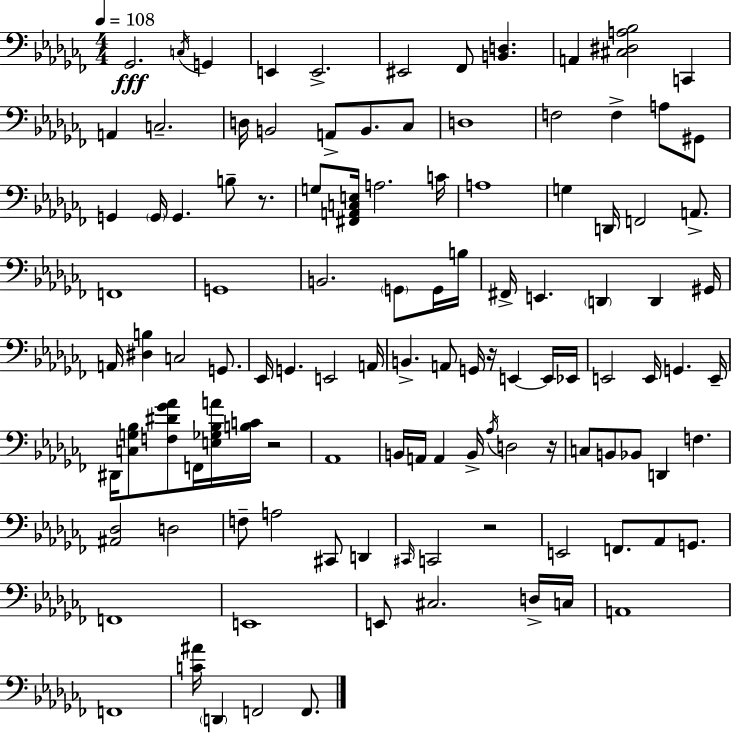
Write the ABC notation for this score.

X:1
T:
M:4/4
L:1/8
Q:1/4=108
K:Abm clef=bass
!fff!G,,6 {/=C,/2} =G,,2 | =E,,2 !accent!=E,,6 | ^E,,4 F,, [=B,,=D,]3 | =A,,2 [^C,^D,=A,B,]4 =C,,2 |
=A,,2 !tenuto!=C,6 | =D,/2 =B,,4 !accent!=A,, =B,,3/2 C, | =D,8 | =F,4 !accent!=F,2 =A, ^G,, |
=G,,2 =G,,/2 =G,,3 !tenuto!=B, z3/2 | =G, [^F,,=A,,=C,=E,]/2 =A,6 =C/2 | =A,8 | =G,2 =D,,/2 =F,,4 !accent!=A,,3/2 |
=F,,8 | =G,,8 | =B,,6 =G,, =G,,/2 =B,/2 | !accent!^F,,/2 =E,,3 =D,,2 =D,,2 ^G,,/2 |
=A,,/2 [^D,=B,]2 =C,4 =G,,3/2 | E,,/2 =G,,3 =E,,4 =A,,/2 | !accent!=B,,3 =A,, =G,,/2 z/2 =E,,2- =E,,/2 _E,,/2 | =E,,4 =E,,/2 =G,,3 !tenuto!=E,,/2 |
^D,,/2 [=C,=G,B,] [=F,^D_GA] =F,,/2 [=E,_G,B,=A]/2 [=B,=C]/2 z4 | A,,8 | =B,,/2 =A,,/2 =A,,2 !accent!=B,,/2 {/_A,/2} =D,4 z/2 | =C, =B,, _B,, =D,,2 =F,3 |
[^A,,D,]4 =D,4 | !tenuto!=F, =A,4 ^C,, =D,,2 | {^C,,/2} =C,,4 z4 | =E,,4 =F,,3/2 A,, =G,,3/2 |
=F,,8 | =E,,8 | =E,, ^C,6 !accent!=D,/2 =C,/2 | =A,,8 |
=F,,8 | [=C^A]/2 =D,,2 =F,,4 =F,,3/2 |]